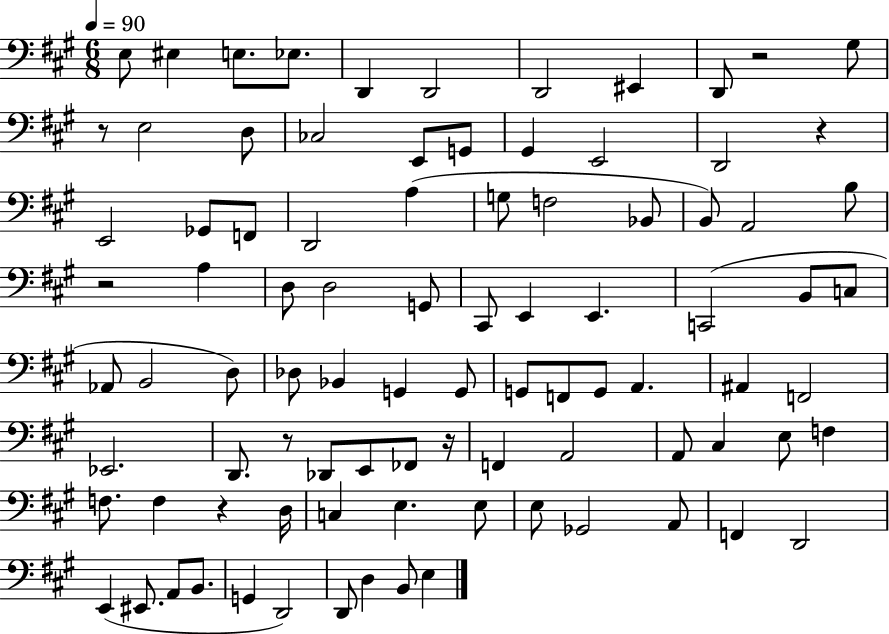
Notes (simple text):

E3/e E#3/q E3/e. Eb3/e. D2/q D2/h D2/h E#2/q D2/e R/h G#3/e R/e E3/h D3/e Cb3/h E2/e G2/e G#2/q E2/h D2/h R/q E2/h Gb2/e F2/e D2/h A3/q G3/e F3/h Bb2/e B2/e A2/h B3/e R/h A3/q D3/e D3/h G2/e C#2/e E2/q E2/q. C2/h B2/e C3/e Ab2/e B2/h D3/e Db3/e Bb2/q G2/q G2/e G2/e F2/e G2/e A2/q. A#2/q F2/h Eb2/h. D2/e. R/e Db2/e E2/e Fb2/e R/s F2/q A2/h A2/e C#3/q E3/e F3/q F3/e. F3/q R/q D3/s C3/q E3/q. E3/e E3/e Gb2/h A2/e F2/q D2/h E2/q E#2/e. A2/e B2/e. G2/q D2/h D2/e D3/q B2/e E3/q